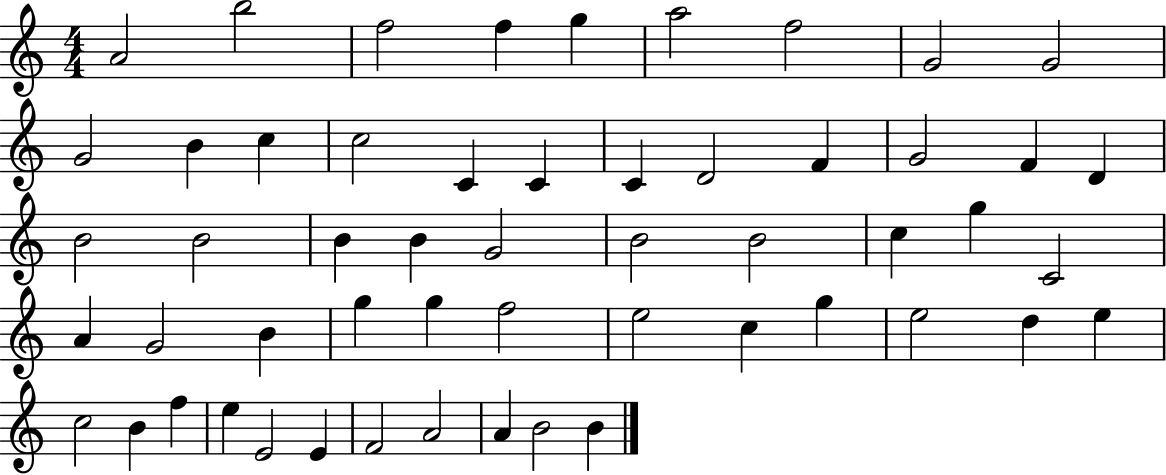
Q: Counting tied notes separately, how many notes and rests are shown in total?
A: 54